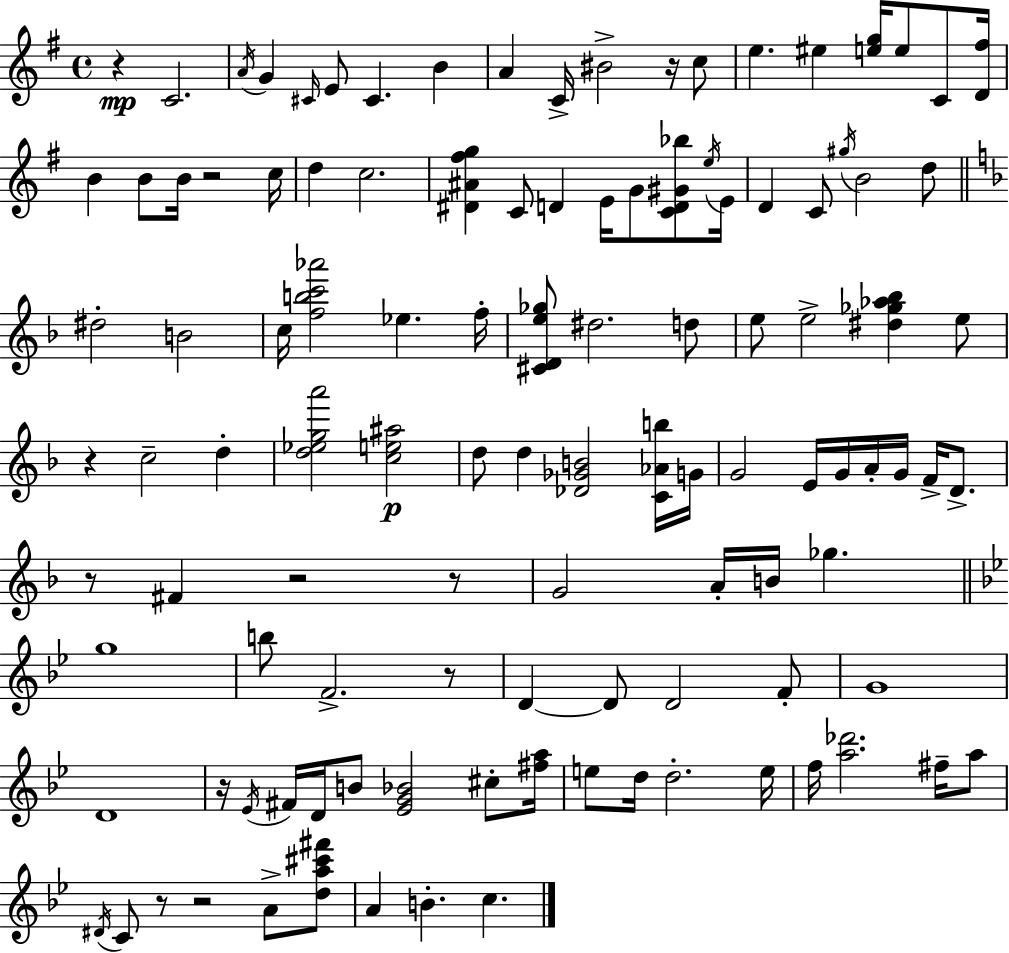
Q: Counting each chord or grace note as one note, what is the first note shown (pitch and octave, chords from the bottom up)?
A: C4